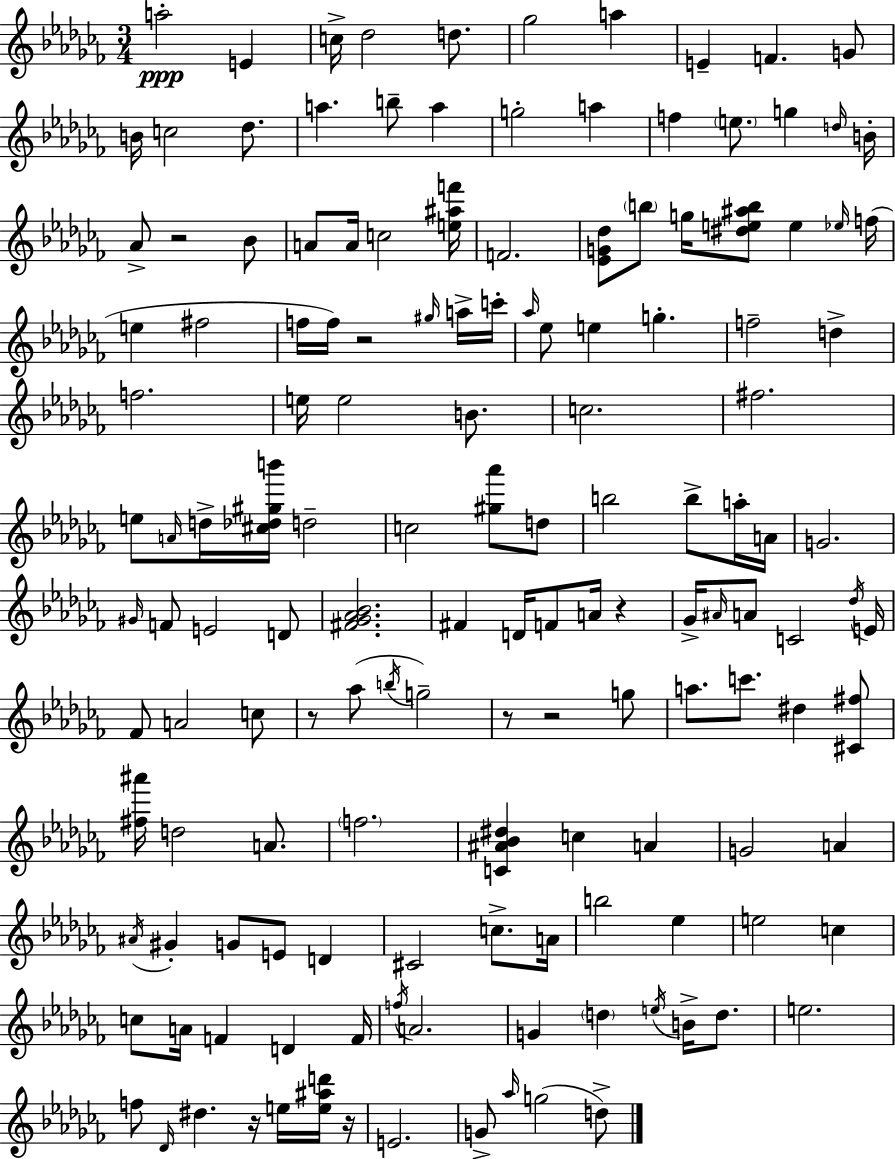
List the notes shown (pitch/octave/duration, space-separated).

A5/h E4/q C5/s Db5/h D5/e. Gb5/h A5/q E4/q F4/q. G4/e B4/s C5/h Db5/e. A5/q. B5/e A5/q G5/h A5/q F5/q E5/e. G5/q {D5/s} B4/s Ab4/e R/h Bb4/e A4/e A4/s C5/h [E5,A#5,F6]/s F4/h. [Eb4,G4,Db5]/e B5/e G5/s [D#5,E5,A#5,B5]/e E5/q {Eb5/s} F5/s E5/q F#5/h F5/s F5/s R/h {G#5/s} A5/s C6/s {Ab5/s} Eb5/e E5/q G5/q. F5/h D5/q F5/h. E5/s E5/h B4/e. C5/h. F#5/h. E5/e {A4/s} D5/s [C#5,Db5,G#5,B6]/s D5/h C5/h [G#5,Ab6]/e D5/e B5/h B5/e A5/s A4/s G4/h. {G#4/s} F4/e E4/h D4/e [F#4,Gb4,Ab4,Bb4]/h. F#4/q D4/s F4/e A4/s R/q Gb4/s {A#4/s} A4/e C4/h {Db5/s} E4/s Fb4/e A4/h C5/e R/e Ab5/e {B5/s} G5/h R/e R/h G5/e A5/e. C6/e. D#5/q [C#4,F#5]/e [F#5,A#6]/s D5/h A4/e. F5/h. [C4,A#4,Bb4,D#5]/q C5/q A4/q G4/h A4/q {A#4/s} G#4/q G4/e E4/e D4/q C#4/h C5/e. A4/s B5/h Eb5/q E5/h C5/q C5/e A4/s F4/q D4/q F4/s {F5/s} A4/h. G4/q D5/q {E5/s} B4/s D5/e. E5/h. F5/e {Db4/s} D#5/q. R/s E5/s [E5,A#5,D6]/s R/s E4/h. G4/e {Ab5/s} G5/h D5/e